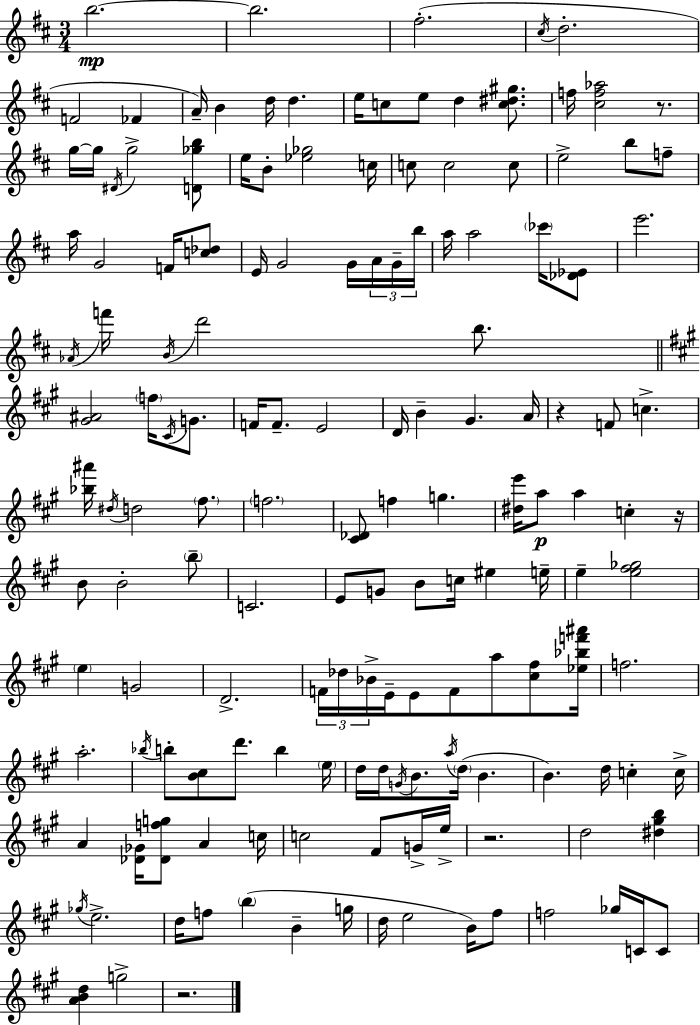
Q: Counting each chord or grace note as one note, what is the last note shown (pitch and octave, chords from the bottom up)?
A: G5